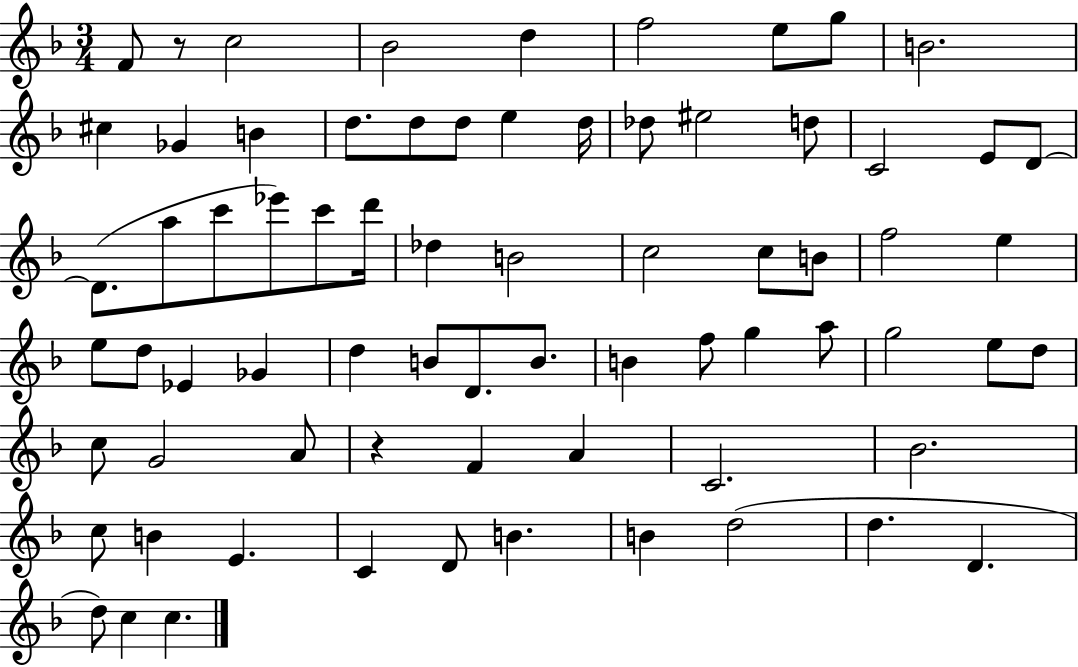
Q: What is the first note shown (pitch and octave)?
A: F4